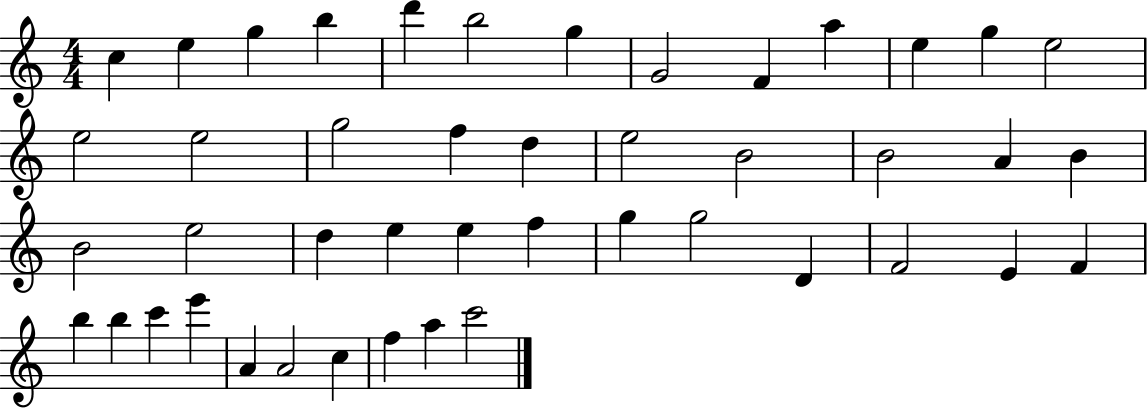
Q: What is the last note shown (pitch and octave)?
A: C6